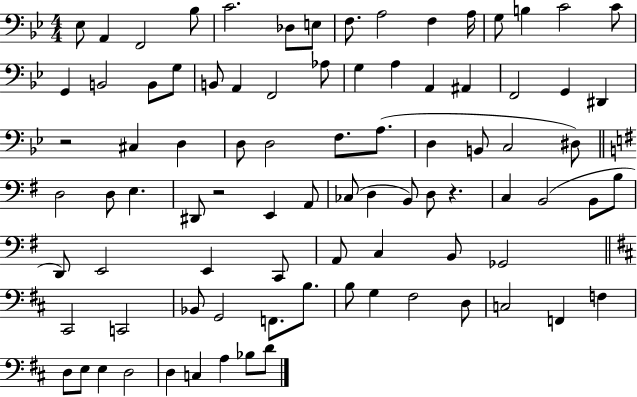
X:1
T:
M:4/4
L:1/8
K:Bb clef=bass
E, A,,2 F,,4 B, | C6 _D, =E, | F,3/2 A,4 F,2 A,/2 | G, =B,2 C4 C |
G,,2 =B,,4 =B,, G, | =B,, A,,2 F,,4 _A, | G,2 A,2 A,,2 ^A,,2 | F,,4 G,,2 ^D,,2 |
z4 ^C,2 D,2 | D, D,4 F,3/2 (A,3/2 | D,2 =B,, C,4 ^D,) ||
K:Em clef=bass
D,4 D, E,3 | ^D,, z4 E,,2 A,, | (_C, D,2 B,,) D, z3 | C,2 (B,,4 B,, B, |
D,,) E,,4 E,,2 C,, | A,, C,2 B,, _G,,4 ||
K:D clef=bass
C,,4 =C,,4 | _B,, G,,4 =F,,3/2 =B,3/2 | B, G,2 F,4 D, | =C,4 =F,,2 =F,2 |
D, E, E,2 D,4 | D,2 =C,2 A,2 _B, D |]